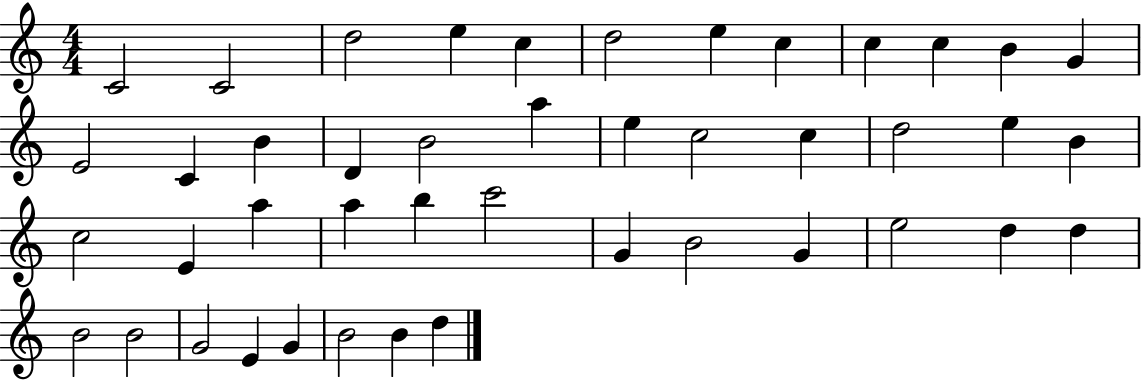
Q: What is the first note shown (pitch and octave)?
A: C4